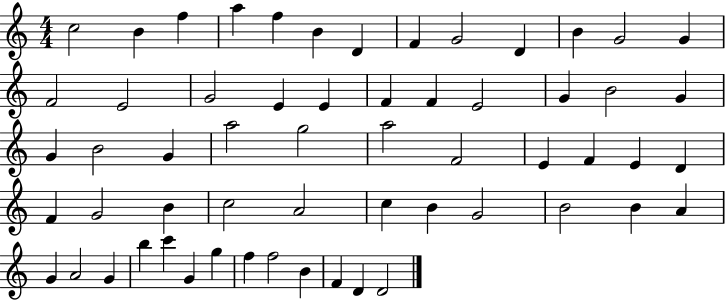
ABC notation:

X:1
T:
M:4/4
L:1/8
K:C
c4 B2 f2 | a2 f2 B2 D2 | F2 G4 D2 | B2 G4 G2 |
F4 E4 | G4 E2 E2 | F2 F2 E4 | G2 B4 G2 |
G2 B4 G2 | a4 g4 | a4 F4 | E2 F2 E2 D2 |
F2 G4 B2 | c4 A4 | c2 B2 G4 | B4 B2 A2 |
G2 A4 G2 | b2 c'2 G2 g2 | f2 f4 B2 | F2 D2 D4 |]